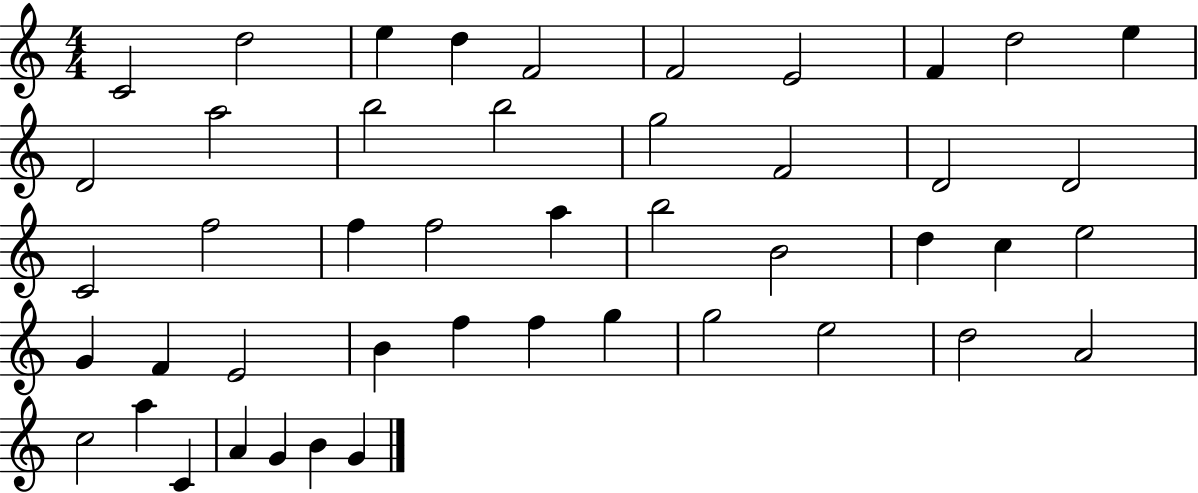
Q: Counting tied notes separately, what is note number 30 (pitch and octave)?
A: F4